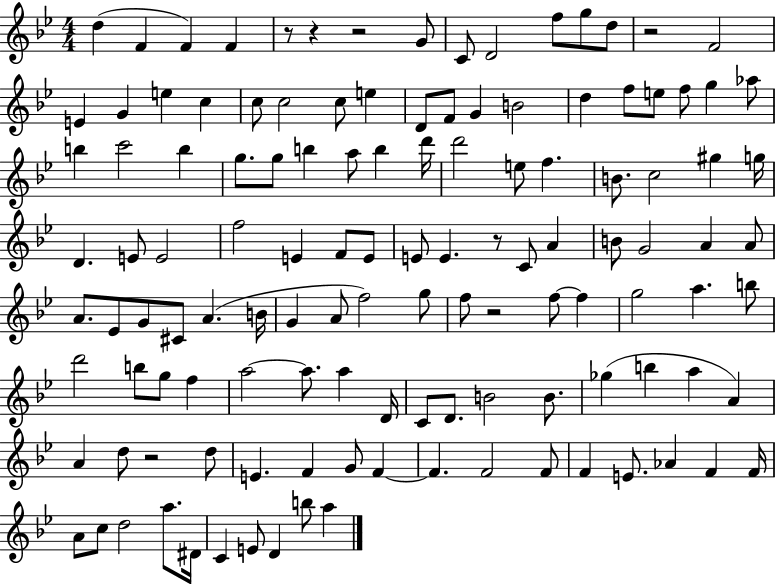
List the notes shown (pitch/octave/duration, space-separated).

D5/q F4/q F4/q F4/q R/e R/q R/h G4/e C4/e D4/h F5/e G5/e D5/e R/h F4/h E4/q G4/q E5/q C5/q C5/e C5/h C5/e E5/q D4/e F4/e G4/q B4/h D5/q F5/e E5/e F5/e G5/q Ab5/e B5/q C6/h B5/q G5/e. G5/e B5/q A5/e B5/q D6/s D6/h E5/e F5/q. B4/e. C5/h G#5/q G5/s D4/q. E4/e E4/h F5/h E4/q F4/e E4/e E4/e E4/q. R/e C4/e A4/q B4/e G4/h A4/q A4/e A4/e. Eb4/e G4/e C#4/e A4/q. B4/s G4/q A4/e F5/h G5/e F5/e R/h F5/e F5/q G5/h A5/q. B5/e D6/h B5/e G5/e F5/q A5/h A5/e. A5/q D4/s C4/e D4/e. B4/h B4/e. Gb5/q B5/q A5/q A4/q A4/q D5/e R/h D5/e E4/q. F4/q G4/e F4/q F4/q. F4/h F4/e F4/q E4/e. Ab4/q F4/q F4/s A4/e C5/e D5/h A5/e. D#4/s C4/q E4/e D4/q B5/e A5/q